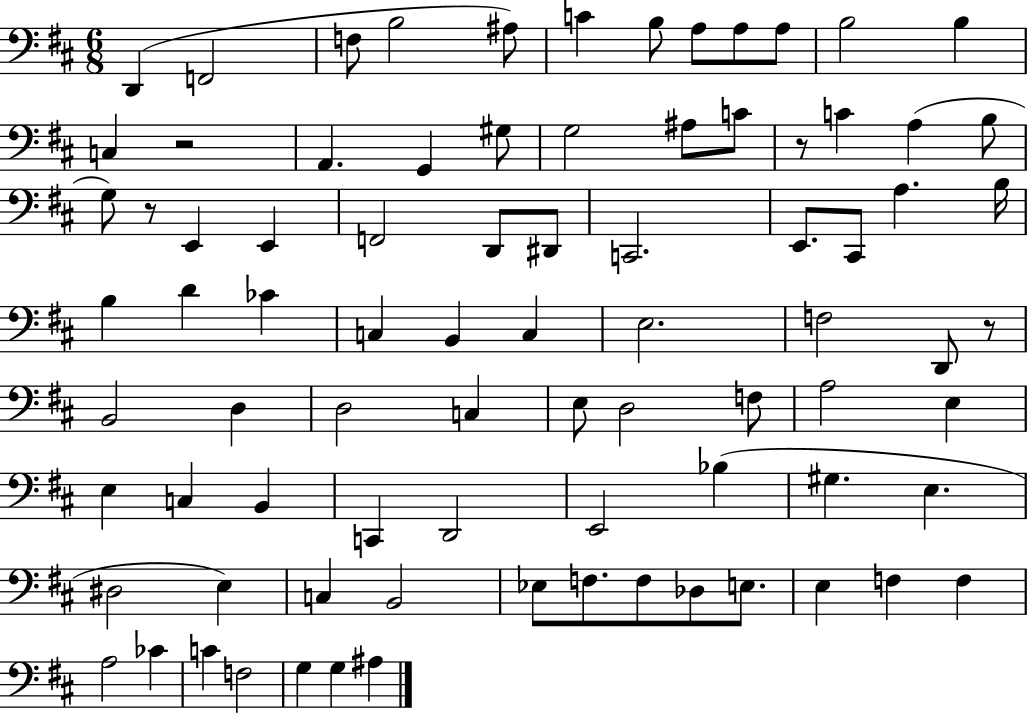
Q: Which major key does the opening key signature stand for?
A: D major